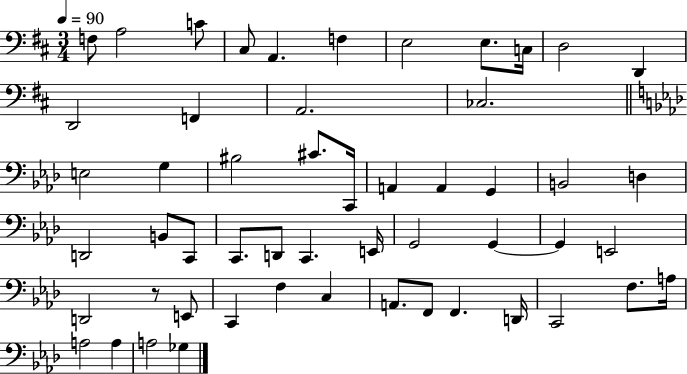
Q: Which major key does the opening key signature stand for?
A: D major